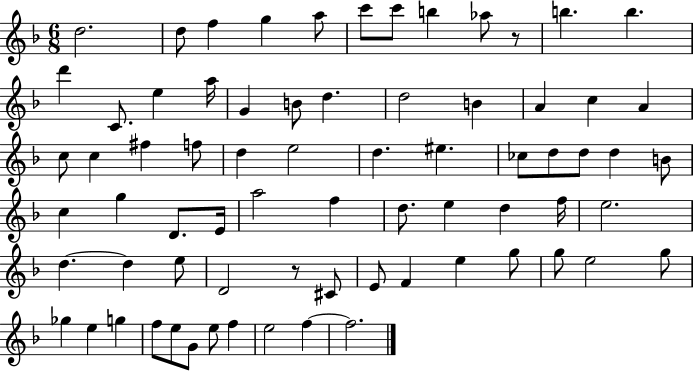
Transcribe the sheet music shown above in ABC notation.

X:1
T:
M:6/8
L:1/8
K:F
d6 | d f2 g2 a | c' c' =b2 _a z | =b3 =b3 |
d'2 C3/2 e2 a/2 | G2 =B d3 | d4 =B2 | A2 c2 A2 |
c c2 ^f2 =f | d2 e4 | d3 ^e3 | _c d d d2 =B |
c2 g2 D3/2 E/2 | a4 f2 | d3/2 e2 d2 f/2 | e6 |
d3- d2 e | D4 z ^C | E F2 e2 g | g e4 g |
_g2 e2 =g2 | f e G e f2 | e4 f2- | f6 |]